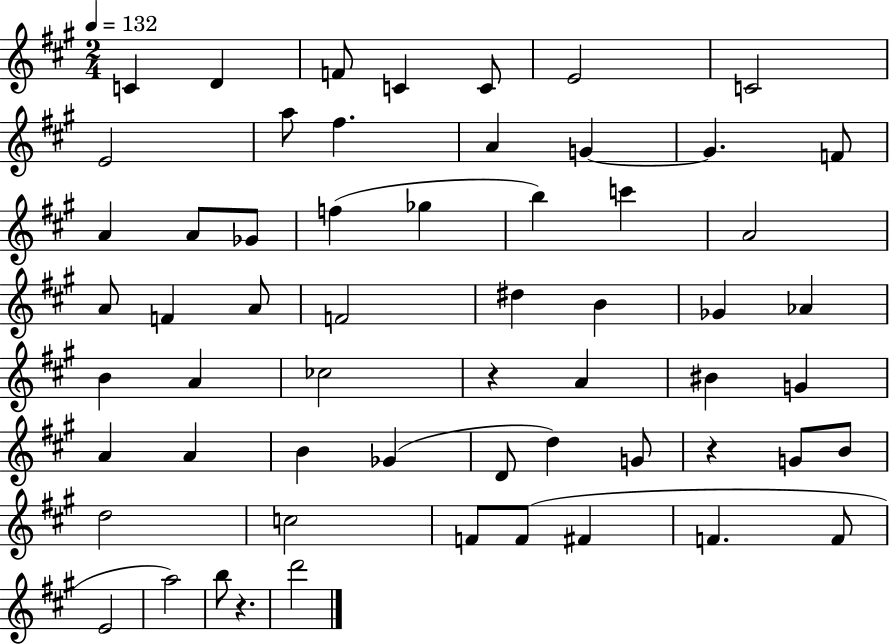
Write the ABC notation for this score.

X:1
T:
M:2/4
L:1/8
Q:1/4=132
K:A
=C2 D2 | =F =C2 =C | E4 | =C4 |
E4 | a f3 | A2 =G2- | =G3 =F |
A2 A _G | (=f2 _g2 | b2) =c'2 | A4 |
A =F2 A | =F4 | ^d2 B2 | _G2 _A2 |
B2 A2 | _c4 | z2 A2 | ^B2 =G2 |
A2 A2 | B2 (_G2 | D d2) =G | z2 =G B |
d4 | =c4 | =F (=F ^F2 | =F3 =F |
E4 | a4) | b z3 | d'4 |]